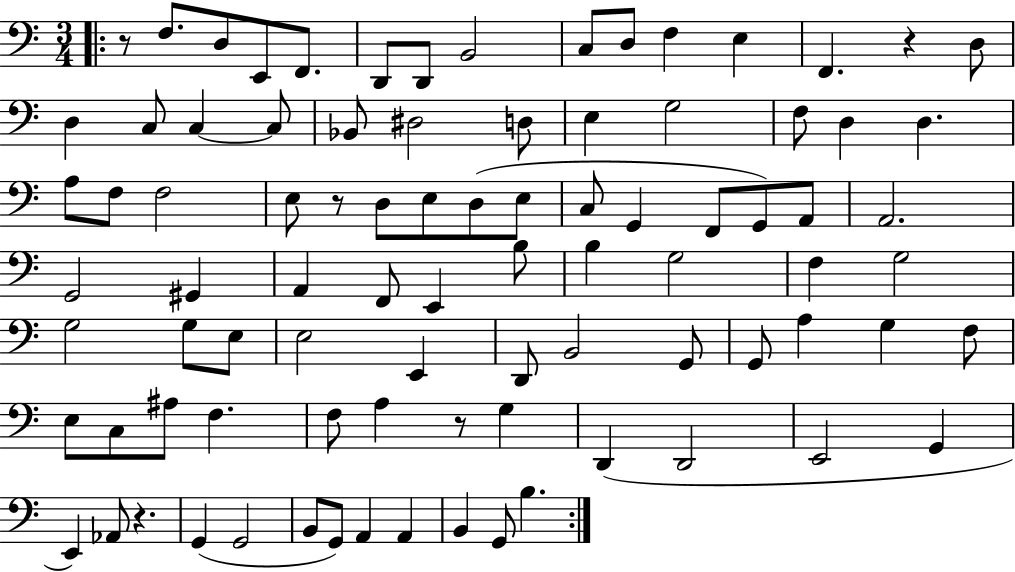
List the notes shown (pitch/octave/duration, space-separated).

R/e F3/e. D3/e E2/e F2/e. D2/e D2/e B2/h C3/e D3/e F3/q E3/q F2/q. R/q D3/e D3/q C3/e C3/q C3/e Bb2/e D#3/h D3/e E3/q G3/h F3/e D3/q D3/q. A3/e F3/e F3/h E3/e R/e D3/e E3/e D3/e E3/e C3/e G2/q F2/e G2/e A2/e A2/h. G2/h G#2/q A2/q F2/e E2/q B3/e B3/q G3/h F3/q G3/h G3/h G3/e E3/e E3/h E2/q D2/e B2/h G2/e G2/e A3/q G3/q F3/e E3/e C3/e A#3/e F3/q. F3/e A3/q R/e G3/q D2/q D2/h E2/h G2/q E2/q Ab2/e R/q. G2/q G2/h B2/e G2/e A2/q A2/q B2/q G2/e B3/q.